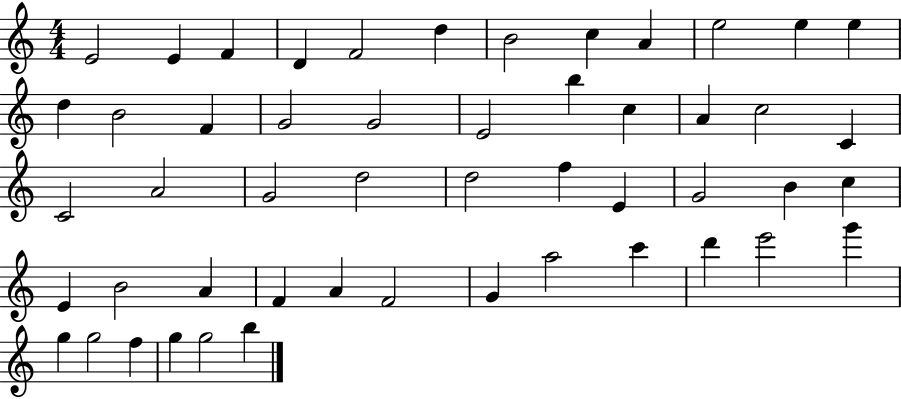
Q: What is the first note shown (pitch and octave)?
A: E4